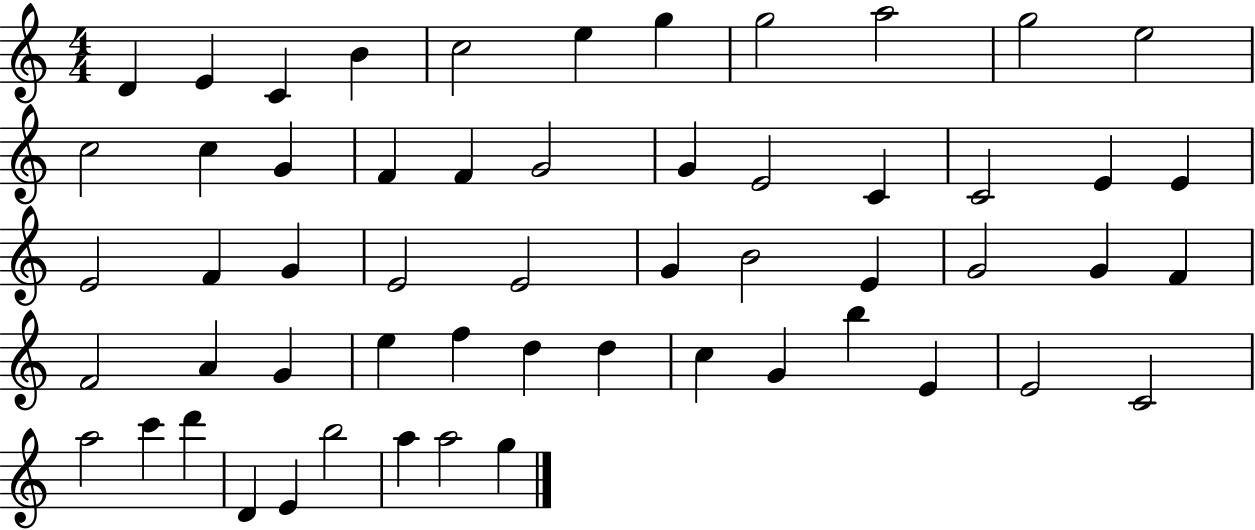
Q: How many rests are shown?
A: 0